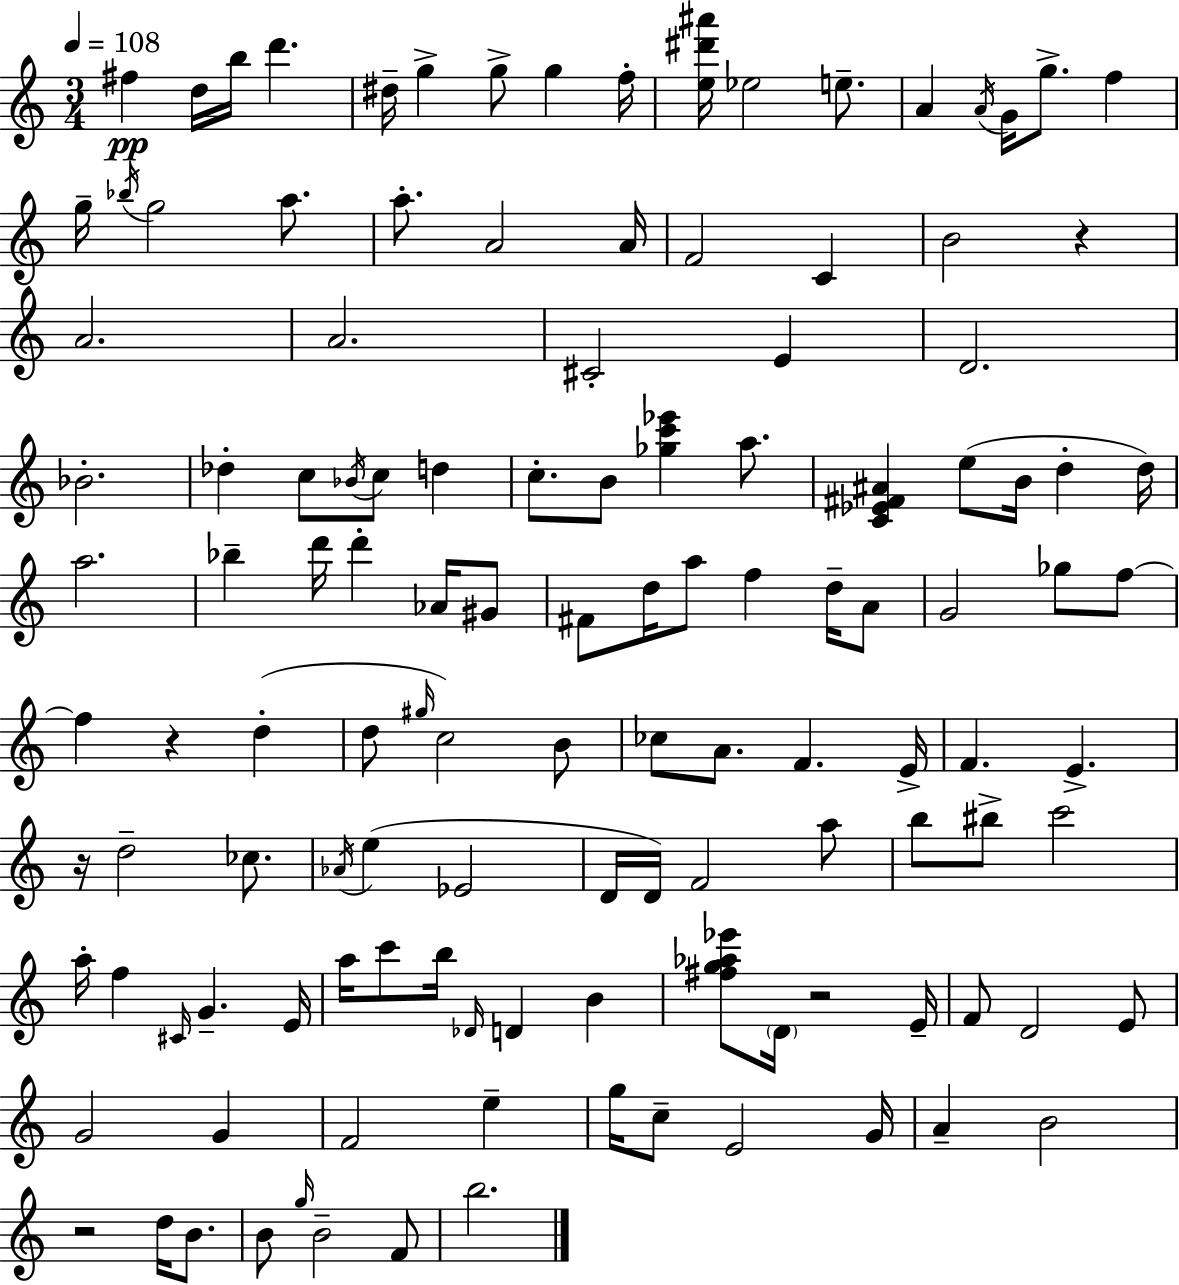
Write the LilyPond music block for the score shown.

{
  \clef treble
  \numericTimeSignature
  \time 3/4
  \key a \minor
  \tempo 4 = 108
  fis''4\pp d''16 b''16 d'''4. | dis''16-- g''4-> g''8-> g''4 f''16-. | <e'' dis''' ais'''>16 ees''2 e''8.-- | a'4 \acciaccatura { a'16 } g'16 g''8.-> f''4 | \break g''16-- \acciaccatura { bes''16 } g''2 a''8. | a''8.-. a'2 a'16 | f'2 c'4 | b'2 r4 | \break a'2. | a'2. | cis'2-. e'4 | d'2. | \break bes'2.-. | des''4-. c''8 \acciaccatura { bes'16 } c''8 d''4 | c''8.-. b'8 <ges'' c''' ees'''>4 a''8. | <c' ees' fis' ais'>4 e''8( b'16 d''4-. d''16) | \break a''2. | bes''4-- d'''16 d'''4-. aes'16 gis'8 | fis'8 d''16 a''8 f''4 d''16-- a'8 | g'2 ges''8 f''8~ | \break f''4 r4 d''4-.( | d''8 \grace { gis''16 } c''2) b'8 | ces''8 a'8. f'4. e'16-> | f'4. e'4.-> | \break r16 d''2-- ces''8. | \acciaccatura { aes'16 } e''4( ees'2 | d'16 d'16) f'2 a''8 | b''8 bis''8-> c'''2 | \break a''16-. f''4 \grace { cis'16 } g'4.-- e'16 | a''16 c'''8 b''16 \grace { des'16 } d'4 b'4 | <fis'' g'' aes'' ees'''>8 \parenthesize d'16 r2 e'16-- | f'8 d'2 e'8 | \break g'2 g'4 | f'2 e''4-- | g''16 c''8-- e'2 g'16 | a'4-- b'2 | \break r2 d''16 b'8. | b'8 \grace { g''16 } b'2-- f'8 | b''2. | \bar "|."
}